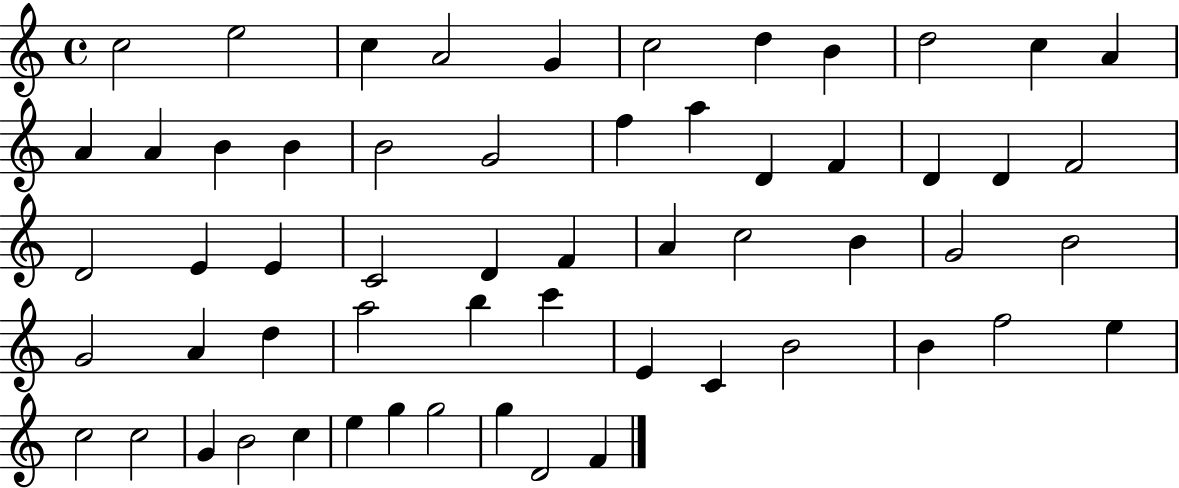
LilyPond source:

{
  \clef treble
  \time 4/4
  \defaultTimeSignature
  \key c \major
  c''2 e''2 | c''4 a'2 g'4 | c''2 d''4 b'4 | d''2 c''4 a'4 | \break a'4 a'4 b'4 b'4 | b'2 g'2 | f''4 a''4 d'4 f'4 | d'4 d'4 f'2 | \break d'2 e'4 e'4 | c'2 d'4 f'4 | a'4 c''2 b'4 | g'2 b'2 | \break g'2 a'4 d''4 | a''2 b''4 c'''4 | e'4 c'4 b'2 | b'4 f''2 e''4 | \break c''2 c''2 | g'4 b'2 c''4 | e''4 g''4 g''2 | g''4 d'2 f'4 | \break \bar "|."
}